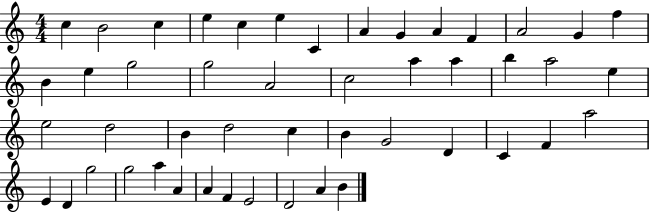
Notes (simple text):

C5/q B4/h C5/q E5/q C5/q E5/q C4/q A4/q G4/q A4/q F4/q A4/h G4/q F5/q B4/q E5/q G5/h G5/h A4/h C5/h A5/q A5/q B5/q A5/h E5/q E5/h D5/h B4/q D5/h C5/q B4/q G4/h D4/q C4/q F4/q A5/h E4/q D4/q G5/h G5/h A5/q A4/q A4/q F4/q E4/h D4/h A4/q B4/q